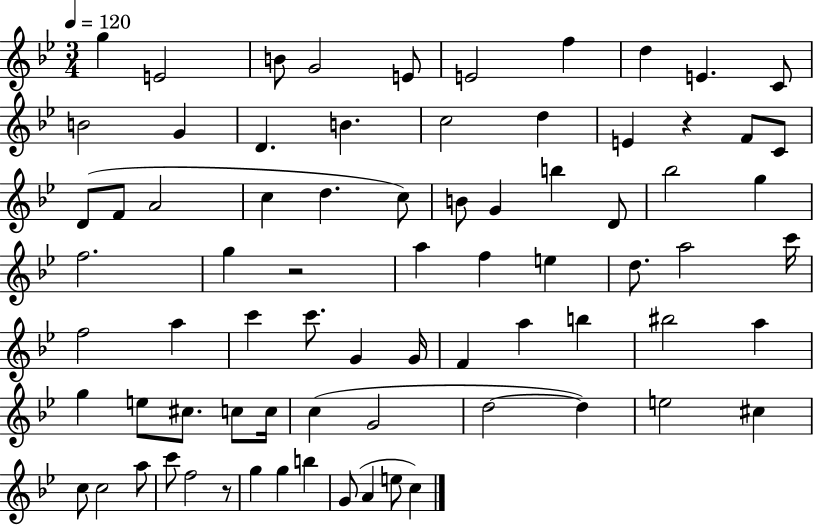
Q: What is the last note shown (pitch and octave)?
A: C5